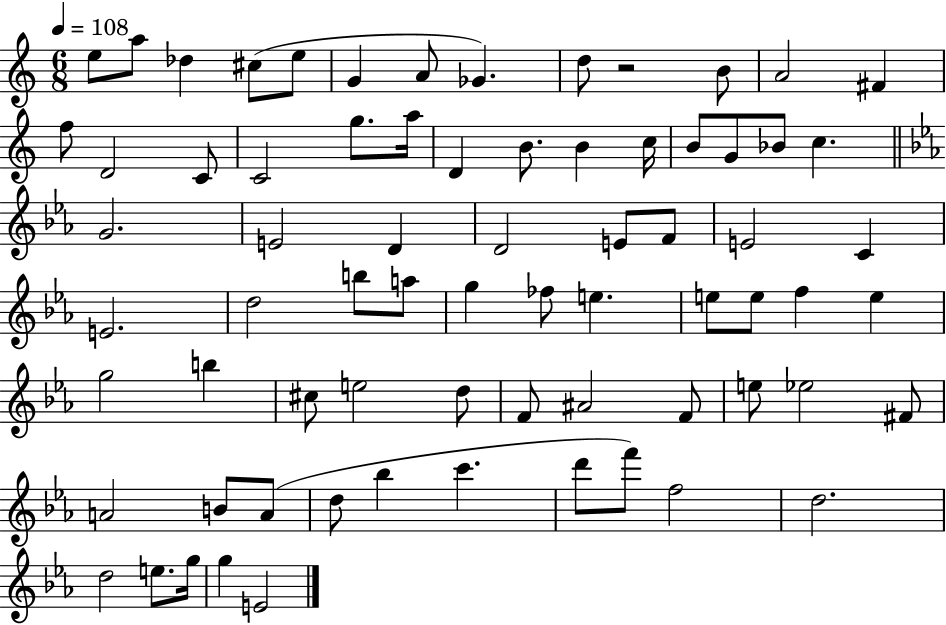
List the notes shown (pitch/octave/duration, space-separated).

E5/e A5/e Db5/q C#5/e E5/e G4/q A4/e Gb4/q. D5/e R/h B4/e A4/h F#4/q F5/e D4/h C4/e C4/h G5/e. A5/s D4/q B4/e. B4/q C5/s B4/e G4/e Bb4/e C5/q. G4/h. E4/h D4/q D4/h E4/e F4/e E4/h C4/q E4/h. D5/h B5/e A5/e G5/q Fb5/e E5/q. E5/e E5/e F5/q E5/q G5/h B5/q C#5/e E5/h D5/e F4/e A#4/h F4/e E5/e Eb5/h F#4/e A4/h B4/e A4/e D5/e Bb5/q C6/q. D6/e F6/e F5/h D5/h. D5/h E5/e. G5/s G5/q E4/h